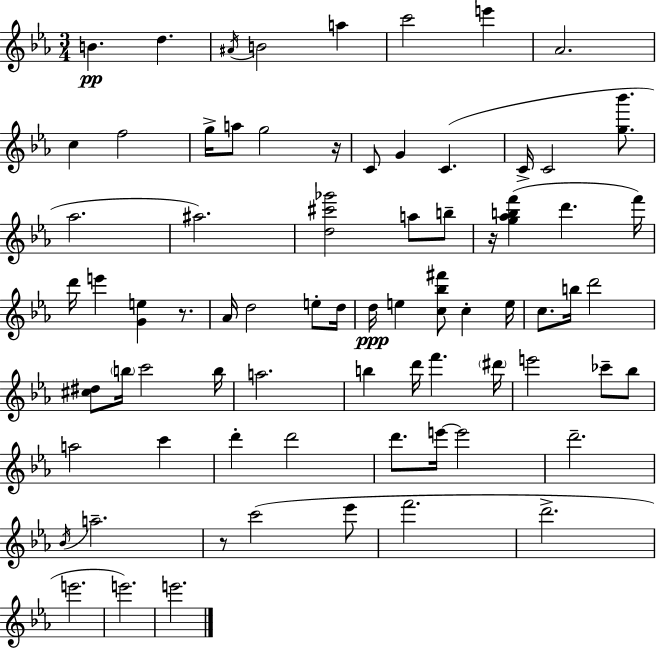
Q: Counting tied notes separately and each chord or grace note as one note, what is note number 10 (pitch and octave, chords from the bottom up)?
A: F5